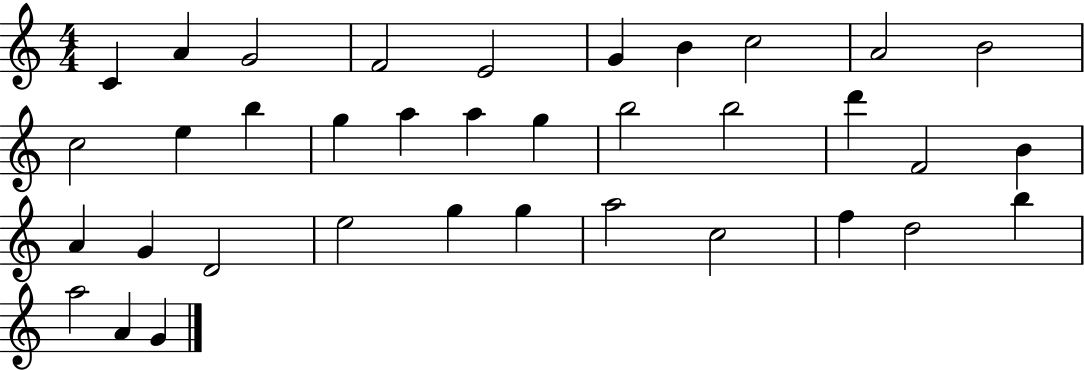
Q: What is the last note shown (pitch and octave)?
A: G4